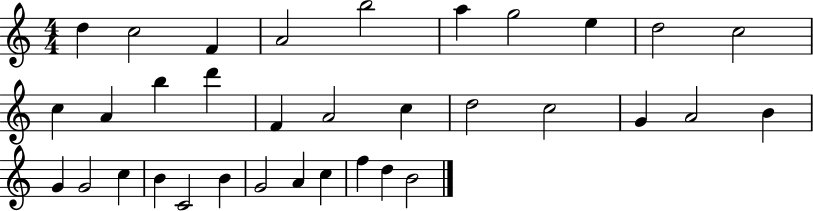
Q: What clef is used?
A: treble